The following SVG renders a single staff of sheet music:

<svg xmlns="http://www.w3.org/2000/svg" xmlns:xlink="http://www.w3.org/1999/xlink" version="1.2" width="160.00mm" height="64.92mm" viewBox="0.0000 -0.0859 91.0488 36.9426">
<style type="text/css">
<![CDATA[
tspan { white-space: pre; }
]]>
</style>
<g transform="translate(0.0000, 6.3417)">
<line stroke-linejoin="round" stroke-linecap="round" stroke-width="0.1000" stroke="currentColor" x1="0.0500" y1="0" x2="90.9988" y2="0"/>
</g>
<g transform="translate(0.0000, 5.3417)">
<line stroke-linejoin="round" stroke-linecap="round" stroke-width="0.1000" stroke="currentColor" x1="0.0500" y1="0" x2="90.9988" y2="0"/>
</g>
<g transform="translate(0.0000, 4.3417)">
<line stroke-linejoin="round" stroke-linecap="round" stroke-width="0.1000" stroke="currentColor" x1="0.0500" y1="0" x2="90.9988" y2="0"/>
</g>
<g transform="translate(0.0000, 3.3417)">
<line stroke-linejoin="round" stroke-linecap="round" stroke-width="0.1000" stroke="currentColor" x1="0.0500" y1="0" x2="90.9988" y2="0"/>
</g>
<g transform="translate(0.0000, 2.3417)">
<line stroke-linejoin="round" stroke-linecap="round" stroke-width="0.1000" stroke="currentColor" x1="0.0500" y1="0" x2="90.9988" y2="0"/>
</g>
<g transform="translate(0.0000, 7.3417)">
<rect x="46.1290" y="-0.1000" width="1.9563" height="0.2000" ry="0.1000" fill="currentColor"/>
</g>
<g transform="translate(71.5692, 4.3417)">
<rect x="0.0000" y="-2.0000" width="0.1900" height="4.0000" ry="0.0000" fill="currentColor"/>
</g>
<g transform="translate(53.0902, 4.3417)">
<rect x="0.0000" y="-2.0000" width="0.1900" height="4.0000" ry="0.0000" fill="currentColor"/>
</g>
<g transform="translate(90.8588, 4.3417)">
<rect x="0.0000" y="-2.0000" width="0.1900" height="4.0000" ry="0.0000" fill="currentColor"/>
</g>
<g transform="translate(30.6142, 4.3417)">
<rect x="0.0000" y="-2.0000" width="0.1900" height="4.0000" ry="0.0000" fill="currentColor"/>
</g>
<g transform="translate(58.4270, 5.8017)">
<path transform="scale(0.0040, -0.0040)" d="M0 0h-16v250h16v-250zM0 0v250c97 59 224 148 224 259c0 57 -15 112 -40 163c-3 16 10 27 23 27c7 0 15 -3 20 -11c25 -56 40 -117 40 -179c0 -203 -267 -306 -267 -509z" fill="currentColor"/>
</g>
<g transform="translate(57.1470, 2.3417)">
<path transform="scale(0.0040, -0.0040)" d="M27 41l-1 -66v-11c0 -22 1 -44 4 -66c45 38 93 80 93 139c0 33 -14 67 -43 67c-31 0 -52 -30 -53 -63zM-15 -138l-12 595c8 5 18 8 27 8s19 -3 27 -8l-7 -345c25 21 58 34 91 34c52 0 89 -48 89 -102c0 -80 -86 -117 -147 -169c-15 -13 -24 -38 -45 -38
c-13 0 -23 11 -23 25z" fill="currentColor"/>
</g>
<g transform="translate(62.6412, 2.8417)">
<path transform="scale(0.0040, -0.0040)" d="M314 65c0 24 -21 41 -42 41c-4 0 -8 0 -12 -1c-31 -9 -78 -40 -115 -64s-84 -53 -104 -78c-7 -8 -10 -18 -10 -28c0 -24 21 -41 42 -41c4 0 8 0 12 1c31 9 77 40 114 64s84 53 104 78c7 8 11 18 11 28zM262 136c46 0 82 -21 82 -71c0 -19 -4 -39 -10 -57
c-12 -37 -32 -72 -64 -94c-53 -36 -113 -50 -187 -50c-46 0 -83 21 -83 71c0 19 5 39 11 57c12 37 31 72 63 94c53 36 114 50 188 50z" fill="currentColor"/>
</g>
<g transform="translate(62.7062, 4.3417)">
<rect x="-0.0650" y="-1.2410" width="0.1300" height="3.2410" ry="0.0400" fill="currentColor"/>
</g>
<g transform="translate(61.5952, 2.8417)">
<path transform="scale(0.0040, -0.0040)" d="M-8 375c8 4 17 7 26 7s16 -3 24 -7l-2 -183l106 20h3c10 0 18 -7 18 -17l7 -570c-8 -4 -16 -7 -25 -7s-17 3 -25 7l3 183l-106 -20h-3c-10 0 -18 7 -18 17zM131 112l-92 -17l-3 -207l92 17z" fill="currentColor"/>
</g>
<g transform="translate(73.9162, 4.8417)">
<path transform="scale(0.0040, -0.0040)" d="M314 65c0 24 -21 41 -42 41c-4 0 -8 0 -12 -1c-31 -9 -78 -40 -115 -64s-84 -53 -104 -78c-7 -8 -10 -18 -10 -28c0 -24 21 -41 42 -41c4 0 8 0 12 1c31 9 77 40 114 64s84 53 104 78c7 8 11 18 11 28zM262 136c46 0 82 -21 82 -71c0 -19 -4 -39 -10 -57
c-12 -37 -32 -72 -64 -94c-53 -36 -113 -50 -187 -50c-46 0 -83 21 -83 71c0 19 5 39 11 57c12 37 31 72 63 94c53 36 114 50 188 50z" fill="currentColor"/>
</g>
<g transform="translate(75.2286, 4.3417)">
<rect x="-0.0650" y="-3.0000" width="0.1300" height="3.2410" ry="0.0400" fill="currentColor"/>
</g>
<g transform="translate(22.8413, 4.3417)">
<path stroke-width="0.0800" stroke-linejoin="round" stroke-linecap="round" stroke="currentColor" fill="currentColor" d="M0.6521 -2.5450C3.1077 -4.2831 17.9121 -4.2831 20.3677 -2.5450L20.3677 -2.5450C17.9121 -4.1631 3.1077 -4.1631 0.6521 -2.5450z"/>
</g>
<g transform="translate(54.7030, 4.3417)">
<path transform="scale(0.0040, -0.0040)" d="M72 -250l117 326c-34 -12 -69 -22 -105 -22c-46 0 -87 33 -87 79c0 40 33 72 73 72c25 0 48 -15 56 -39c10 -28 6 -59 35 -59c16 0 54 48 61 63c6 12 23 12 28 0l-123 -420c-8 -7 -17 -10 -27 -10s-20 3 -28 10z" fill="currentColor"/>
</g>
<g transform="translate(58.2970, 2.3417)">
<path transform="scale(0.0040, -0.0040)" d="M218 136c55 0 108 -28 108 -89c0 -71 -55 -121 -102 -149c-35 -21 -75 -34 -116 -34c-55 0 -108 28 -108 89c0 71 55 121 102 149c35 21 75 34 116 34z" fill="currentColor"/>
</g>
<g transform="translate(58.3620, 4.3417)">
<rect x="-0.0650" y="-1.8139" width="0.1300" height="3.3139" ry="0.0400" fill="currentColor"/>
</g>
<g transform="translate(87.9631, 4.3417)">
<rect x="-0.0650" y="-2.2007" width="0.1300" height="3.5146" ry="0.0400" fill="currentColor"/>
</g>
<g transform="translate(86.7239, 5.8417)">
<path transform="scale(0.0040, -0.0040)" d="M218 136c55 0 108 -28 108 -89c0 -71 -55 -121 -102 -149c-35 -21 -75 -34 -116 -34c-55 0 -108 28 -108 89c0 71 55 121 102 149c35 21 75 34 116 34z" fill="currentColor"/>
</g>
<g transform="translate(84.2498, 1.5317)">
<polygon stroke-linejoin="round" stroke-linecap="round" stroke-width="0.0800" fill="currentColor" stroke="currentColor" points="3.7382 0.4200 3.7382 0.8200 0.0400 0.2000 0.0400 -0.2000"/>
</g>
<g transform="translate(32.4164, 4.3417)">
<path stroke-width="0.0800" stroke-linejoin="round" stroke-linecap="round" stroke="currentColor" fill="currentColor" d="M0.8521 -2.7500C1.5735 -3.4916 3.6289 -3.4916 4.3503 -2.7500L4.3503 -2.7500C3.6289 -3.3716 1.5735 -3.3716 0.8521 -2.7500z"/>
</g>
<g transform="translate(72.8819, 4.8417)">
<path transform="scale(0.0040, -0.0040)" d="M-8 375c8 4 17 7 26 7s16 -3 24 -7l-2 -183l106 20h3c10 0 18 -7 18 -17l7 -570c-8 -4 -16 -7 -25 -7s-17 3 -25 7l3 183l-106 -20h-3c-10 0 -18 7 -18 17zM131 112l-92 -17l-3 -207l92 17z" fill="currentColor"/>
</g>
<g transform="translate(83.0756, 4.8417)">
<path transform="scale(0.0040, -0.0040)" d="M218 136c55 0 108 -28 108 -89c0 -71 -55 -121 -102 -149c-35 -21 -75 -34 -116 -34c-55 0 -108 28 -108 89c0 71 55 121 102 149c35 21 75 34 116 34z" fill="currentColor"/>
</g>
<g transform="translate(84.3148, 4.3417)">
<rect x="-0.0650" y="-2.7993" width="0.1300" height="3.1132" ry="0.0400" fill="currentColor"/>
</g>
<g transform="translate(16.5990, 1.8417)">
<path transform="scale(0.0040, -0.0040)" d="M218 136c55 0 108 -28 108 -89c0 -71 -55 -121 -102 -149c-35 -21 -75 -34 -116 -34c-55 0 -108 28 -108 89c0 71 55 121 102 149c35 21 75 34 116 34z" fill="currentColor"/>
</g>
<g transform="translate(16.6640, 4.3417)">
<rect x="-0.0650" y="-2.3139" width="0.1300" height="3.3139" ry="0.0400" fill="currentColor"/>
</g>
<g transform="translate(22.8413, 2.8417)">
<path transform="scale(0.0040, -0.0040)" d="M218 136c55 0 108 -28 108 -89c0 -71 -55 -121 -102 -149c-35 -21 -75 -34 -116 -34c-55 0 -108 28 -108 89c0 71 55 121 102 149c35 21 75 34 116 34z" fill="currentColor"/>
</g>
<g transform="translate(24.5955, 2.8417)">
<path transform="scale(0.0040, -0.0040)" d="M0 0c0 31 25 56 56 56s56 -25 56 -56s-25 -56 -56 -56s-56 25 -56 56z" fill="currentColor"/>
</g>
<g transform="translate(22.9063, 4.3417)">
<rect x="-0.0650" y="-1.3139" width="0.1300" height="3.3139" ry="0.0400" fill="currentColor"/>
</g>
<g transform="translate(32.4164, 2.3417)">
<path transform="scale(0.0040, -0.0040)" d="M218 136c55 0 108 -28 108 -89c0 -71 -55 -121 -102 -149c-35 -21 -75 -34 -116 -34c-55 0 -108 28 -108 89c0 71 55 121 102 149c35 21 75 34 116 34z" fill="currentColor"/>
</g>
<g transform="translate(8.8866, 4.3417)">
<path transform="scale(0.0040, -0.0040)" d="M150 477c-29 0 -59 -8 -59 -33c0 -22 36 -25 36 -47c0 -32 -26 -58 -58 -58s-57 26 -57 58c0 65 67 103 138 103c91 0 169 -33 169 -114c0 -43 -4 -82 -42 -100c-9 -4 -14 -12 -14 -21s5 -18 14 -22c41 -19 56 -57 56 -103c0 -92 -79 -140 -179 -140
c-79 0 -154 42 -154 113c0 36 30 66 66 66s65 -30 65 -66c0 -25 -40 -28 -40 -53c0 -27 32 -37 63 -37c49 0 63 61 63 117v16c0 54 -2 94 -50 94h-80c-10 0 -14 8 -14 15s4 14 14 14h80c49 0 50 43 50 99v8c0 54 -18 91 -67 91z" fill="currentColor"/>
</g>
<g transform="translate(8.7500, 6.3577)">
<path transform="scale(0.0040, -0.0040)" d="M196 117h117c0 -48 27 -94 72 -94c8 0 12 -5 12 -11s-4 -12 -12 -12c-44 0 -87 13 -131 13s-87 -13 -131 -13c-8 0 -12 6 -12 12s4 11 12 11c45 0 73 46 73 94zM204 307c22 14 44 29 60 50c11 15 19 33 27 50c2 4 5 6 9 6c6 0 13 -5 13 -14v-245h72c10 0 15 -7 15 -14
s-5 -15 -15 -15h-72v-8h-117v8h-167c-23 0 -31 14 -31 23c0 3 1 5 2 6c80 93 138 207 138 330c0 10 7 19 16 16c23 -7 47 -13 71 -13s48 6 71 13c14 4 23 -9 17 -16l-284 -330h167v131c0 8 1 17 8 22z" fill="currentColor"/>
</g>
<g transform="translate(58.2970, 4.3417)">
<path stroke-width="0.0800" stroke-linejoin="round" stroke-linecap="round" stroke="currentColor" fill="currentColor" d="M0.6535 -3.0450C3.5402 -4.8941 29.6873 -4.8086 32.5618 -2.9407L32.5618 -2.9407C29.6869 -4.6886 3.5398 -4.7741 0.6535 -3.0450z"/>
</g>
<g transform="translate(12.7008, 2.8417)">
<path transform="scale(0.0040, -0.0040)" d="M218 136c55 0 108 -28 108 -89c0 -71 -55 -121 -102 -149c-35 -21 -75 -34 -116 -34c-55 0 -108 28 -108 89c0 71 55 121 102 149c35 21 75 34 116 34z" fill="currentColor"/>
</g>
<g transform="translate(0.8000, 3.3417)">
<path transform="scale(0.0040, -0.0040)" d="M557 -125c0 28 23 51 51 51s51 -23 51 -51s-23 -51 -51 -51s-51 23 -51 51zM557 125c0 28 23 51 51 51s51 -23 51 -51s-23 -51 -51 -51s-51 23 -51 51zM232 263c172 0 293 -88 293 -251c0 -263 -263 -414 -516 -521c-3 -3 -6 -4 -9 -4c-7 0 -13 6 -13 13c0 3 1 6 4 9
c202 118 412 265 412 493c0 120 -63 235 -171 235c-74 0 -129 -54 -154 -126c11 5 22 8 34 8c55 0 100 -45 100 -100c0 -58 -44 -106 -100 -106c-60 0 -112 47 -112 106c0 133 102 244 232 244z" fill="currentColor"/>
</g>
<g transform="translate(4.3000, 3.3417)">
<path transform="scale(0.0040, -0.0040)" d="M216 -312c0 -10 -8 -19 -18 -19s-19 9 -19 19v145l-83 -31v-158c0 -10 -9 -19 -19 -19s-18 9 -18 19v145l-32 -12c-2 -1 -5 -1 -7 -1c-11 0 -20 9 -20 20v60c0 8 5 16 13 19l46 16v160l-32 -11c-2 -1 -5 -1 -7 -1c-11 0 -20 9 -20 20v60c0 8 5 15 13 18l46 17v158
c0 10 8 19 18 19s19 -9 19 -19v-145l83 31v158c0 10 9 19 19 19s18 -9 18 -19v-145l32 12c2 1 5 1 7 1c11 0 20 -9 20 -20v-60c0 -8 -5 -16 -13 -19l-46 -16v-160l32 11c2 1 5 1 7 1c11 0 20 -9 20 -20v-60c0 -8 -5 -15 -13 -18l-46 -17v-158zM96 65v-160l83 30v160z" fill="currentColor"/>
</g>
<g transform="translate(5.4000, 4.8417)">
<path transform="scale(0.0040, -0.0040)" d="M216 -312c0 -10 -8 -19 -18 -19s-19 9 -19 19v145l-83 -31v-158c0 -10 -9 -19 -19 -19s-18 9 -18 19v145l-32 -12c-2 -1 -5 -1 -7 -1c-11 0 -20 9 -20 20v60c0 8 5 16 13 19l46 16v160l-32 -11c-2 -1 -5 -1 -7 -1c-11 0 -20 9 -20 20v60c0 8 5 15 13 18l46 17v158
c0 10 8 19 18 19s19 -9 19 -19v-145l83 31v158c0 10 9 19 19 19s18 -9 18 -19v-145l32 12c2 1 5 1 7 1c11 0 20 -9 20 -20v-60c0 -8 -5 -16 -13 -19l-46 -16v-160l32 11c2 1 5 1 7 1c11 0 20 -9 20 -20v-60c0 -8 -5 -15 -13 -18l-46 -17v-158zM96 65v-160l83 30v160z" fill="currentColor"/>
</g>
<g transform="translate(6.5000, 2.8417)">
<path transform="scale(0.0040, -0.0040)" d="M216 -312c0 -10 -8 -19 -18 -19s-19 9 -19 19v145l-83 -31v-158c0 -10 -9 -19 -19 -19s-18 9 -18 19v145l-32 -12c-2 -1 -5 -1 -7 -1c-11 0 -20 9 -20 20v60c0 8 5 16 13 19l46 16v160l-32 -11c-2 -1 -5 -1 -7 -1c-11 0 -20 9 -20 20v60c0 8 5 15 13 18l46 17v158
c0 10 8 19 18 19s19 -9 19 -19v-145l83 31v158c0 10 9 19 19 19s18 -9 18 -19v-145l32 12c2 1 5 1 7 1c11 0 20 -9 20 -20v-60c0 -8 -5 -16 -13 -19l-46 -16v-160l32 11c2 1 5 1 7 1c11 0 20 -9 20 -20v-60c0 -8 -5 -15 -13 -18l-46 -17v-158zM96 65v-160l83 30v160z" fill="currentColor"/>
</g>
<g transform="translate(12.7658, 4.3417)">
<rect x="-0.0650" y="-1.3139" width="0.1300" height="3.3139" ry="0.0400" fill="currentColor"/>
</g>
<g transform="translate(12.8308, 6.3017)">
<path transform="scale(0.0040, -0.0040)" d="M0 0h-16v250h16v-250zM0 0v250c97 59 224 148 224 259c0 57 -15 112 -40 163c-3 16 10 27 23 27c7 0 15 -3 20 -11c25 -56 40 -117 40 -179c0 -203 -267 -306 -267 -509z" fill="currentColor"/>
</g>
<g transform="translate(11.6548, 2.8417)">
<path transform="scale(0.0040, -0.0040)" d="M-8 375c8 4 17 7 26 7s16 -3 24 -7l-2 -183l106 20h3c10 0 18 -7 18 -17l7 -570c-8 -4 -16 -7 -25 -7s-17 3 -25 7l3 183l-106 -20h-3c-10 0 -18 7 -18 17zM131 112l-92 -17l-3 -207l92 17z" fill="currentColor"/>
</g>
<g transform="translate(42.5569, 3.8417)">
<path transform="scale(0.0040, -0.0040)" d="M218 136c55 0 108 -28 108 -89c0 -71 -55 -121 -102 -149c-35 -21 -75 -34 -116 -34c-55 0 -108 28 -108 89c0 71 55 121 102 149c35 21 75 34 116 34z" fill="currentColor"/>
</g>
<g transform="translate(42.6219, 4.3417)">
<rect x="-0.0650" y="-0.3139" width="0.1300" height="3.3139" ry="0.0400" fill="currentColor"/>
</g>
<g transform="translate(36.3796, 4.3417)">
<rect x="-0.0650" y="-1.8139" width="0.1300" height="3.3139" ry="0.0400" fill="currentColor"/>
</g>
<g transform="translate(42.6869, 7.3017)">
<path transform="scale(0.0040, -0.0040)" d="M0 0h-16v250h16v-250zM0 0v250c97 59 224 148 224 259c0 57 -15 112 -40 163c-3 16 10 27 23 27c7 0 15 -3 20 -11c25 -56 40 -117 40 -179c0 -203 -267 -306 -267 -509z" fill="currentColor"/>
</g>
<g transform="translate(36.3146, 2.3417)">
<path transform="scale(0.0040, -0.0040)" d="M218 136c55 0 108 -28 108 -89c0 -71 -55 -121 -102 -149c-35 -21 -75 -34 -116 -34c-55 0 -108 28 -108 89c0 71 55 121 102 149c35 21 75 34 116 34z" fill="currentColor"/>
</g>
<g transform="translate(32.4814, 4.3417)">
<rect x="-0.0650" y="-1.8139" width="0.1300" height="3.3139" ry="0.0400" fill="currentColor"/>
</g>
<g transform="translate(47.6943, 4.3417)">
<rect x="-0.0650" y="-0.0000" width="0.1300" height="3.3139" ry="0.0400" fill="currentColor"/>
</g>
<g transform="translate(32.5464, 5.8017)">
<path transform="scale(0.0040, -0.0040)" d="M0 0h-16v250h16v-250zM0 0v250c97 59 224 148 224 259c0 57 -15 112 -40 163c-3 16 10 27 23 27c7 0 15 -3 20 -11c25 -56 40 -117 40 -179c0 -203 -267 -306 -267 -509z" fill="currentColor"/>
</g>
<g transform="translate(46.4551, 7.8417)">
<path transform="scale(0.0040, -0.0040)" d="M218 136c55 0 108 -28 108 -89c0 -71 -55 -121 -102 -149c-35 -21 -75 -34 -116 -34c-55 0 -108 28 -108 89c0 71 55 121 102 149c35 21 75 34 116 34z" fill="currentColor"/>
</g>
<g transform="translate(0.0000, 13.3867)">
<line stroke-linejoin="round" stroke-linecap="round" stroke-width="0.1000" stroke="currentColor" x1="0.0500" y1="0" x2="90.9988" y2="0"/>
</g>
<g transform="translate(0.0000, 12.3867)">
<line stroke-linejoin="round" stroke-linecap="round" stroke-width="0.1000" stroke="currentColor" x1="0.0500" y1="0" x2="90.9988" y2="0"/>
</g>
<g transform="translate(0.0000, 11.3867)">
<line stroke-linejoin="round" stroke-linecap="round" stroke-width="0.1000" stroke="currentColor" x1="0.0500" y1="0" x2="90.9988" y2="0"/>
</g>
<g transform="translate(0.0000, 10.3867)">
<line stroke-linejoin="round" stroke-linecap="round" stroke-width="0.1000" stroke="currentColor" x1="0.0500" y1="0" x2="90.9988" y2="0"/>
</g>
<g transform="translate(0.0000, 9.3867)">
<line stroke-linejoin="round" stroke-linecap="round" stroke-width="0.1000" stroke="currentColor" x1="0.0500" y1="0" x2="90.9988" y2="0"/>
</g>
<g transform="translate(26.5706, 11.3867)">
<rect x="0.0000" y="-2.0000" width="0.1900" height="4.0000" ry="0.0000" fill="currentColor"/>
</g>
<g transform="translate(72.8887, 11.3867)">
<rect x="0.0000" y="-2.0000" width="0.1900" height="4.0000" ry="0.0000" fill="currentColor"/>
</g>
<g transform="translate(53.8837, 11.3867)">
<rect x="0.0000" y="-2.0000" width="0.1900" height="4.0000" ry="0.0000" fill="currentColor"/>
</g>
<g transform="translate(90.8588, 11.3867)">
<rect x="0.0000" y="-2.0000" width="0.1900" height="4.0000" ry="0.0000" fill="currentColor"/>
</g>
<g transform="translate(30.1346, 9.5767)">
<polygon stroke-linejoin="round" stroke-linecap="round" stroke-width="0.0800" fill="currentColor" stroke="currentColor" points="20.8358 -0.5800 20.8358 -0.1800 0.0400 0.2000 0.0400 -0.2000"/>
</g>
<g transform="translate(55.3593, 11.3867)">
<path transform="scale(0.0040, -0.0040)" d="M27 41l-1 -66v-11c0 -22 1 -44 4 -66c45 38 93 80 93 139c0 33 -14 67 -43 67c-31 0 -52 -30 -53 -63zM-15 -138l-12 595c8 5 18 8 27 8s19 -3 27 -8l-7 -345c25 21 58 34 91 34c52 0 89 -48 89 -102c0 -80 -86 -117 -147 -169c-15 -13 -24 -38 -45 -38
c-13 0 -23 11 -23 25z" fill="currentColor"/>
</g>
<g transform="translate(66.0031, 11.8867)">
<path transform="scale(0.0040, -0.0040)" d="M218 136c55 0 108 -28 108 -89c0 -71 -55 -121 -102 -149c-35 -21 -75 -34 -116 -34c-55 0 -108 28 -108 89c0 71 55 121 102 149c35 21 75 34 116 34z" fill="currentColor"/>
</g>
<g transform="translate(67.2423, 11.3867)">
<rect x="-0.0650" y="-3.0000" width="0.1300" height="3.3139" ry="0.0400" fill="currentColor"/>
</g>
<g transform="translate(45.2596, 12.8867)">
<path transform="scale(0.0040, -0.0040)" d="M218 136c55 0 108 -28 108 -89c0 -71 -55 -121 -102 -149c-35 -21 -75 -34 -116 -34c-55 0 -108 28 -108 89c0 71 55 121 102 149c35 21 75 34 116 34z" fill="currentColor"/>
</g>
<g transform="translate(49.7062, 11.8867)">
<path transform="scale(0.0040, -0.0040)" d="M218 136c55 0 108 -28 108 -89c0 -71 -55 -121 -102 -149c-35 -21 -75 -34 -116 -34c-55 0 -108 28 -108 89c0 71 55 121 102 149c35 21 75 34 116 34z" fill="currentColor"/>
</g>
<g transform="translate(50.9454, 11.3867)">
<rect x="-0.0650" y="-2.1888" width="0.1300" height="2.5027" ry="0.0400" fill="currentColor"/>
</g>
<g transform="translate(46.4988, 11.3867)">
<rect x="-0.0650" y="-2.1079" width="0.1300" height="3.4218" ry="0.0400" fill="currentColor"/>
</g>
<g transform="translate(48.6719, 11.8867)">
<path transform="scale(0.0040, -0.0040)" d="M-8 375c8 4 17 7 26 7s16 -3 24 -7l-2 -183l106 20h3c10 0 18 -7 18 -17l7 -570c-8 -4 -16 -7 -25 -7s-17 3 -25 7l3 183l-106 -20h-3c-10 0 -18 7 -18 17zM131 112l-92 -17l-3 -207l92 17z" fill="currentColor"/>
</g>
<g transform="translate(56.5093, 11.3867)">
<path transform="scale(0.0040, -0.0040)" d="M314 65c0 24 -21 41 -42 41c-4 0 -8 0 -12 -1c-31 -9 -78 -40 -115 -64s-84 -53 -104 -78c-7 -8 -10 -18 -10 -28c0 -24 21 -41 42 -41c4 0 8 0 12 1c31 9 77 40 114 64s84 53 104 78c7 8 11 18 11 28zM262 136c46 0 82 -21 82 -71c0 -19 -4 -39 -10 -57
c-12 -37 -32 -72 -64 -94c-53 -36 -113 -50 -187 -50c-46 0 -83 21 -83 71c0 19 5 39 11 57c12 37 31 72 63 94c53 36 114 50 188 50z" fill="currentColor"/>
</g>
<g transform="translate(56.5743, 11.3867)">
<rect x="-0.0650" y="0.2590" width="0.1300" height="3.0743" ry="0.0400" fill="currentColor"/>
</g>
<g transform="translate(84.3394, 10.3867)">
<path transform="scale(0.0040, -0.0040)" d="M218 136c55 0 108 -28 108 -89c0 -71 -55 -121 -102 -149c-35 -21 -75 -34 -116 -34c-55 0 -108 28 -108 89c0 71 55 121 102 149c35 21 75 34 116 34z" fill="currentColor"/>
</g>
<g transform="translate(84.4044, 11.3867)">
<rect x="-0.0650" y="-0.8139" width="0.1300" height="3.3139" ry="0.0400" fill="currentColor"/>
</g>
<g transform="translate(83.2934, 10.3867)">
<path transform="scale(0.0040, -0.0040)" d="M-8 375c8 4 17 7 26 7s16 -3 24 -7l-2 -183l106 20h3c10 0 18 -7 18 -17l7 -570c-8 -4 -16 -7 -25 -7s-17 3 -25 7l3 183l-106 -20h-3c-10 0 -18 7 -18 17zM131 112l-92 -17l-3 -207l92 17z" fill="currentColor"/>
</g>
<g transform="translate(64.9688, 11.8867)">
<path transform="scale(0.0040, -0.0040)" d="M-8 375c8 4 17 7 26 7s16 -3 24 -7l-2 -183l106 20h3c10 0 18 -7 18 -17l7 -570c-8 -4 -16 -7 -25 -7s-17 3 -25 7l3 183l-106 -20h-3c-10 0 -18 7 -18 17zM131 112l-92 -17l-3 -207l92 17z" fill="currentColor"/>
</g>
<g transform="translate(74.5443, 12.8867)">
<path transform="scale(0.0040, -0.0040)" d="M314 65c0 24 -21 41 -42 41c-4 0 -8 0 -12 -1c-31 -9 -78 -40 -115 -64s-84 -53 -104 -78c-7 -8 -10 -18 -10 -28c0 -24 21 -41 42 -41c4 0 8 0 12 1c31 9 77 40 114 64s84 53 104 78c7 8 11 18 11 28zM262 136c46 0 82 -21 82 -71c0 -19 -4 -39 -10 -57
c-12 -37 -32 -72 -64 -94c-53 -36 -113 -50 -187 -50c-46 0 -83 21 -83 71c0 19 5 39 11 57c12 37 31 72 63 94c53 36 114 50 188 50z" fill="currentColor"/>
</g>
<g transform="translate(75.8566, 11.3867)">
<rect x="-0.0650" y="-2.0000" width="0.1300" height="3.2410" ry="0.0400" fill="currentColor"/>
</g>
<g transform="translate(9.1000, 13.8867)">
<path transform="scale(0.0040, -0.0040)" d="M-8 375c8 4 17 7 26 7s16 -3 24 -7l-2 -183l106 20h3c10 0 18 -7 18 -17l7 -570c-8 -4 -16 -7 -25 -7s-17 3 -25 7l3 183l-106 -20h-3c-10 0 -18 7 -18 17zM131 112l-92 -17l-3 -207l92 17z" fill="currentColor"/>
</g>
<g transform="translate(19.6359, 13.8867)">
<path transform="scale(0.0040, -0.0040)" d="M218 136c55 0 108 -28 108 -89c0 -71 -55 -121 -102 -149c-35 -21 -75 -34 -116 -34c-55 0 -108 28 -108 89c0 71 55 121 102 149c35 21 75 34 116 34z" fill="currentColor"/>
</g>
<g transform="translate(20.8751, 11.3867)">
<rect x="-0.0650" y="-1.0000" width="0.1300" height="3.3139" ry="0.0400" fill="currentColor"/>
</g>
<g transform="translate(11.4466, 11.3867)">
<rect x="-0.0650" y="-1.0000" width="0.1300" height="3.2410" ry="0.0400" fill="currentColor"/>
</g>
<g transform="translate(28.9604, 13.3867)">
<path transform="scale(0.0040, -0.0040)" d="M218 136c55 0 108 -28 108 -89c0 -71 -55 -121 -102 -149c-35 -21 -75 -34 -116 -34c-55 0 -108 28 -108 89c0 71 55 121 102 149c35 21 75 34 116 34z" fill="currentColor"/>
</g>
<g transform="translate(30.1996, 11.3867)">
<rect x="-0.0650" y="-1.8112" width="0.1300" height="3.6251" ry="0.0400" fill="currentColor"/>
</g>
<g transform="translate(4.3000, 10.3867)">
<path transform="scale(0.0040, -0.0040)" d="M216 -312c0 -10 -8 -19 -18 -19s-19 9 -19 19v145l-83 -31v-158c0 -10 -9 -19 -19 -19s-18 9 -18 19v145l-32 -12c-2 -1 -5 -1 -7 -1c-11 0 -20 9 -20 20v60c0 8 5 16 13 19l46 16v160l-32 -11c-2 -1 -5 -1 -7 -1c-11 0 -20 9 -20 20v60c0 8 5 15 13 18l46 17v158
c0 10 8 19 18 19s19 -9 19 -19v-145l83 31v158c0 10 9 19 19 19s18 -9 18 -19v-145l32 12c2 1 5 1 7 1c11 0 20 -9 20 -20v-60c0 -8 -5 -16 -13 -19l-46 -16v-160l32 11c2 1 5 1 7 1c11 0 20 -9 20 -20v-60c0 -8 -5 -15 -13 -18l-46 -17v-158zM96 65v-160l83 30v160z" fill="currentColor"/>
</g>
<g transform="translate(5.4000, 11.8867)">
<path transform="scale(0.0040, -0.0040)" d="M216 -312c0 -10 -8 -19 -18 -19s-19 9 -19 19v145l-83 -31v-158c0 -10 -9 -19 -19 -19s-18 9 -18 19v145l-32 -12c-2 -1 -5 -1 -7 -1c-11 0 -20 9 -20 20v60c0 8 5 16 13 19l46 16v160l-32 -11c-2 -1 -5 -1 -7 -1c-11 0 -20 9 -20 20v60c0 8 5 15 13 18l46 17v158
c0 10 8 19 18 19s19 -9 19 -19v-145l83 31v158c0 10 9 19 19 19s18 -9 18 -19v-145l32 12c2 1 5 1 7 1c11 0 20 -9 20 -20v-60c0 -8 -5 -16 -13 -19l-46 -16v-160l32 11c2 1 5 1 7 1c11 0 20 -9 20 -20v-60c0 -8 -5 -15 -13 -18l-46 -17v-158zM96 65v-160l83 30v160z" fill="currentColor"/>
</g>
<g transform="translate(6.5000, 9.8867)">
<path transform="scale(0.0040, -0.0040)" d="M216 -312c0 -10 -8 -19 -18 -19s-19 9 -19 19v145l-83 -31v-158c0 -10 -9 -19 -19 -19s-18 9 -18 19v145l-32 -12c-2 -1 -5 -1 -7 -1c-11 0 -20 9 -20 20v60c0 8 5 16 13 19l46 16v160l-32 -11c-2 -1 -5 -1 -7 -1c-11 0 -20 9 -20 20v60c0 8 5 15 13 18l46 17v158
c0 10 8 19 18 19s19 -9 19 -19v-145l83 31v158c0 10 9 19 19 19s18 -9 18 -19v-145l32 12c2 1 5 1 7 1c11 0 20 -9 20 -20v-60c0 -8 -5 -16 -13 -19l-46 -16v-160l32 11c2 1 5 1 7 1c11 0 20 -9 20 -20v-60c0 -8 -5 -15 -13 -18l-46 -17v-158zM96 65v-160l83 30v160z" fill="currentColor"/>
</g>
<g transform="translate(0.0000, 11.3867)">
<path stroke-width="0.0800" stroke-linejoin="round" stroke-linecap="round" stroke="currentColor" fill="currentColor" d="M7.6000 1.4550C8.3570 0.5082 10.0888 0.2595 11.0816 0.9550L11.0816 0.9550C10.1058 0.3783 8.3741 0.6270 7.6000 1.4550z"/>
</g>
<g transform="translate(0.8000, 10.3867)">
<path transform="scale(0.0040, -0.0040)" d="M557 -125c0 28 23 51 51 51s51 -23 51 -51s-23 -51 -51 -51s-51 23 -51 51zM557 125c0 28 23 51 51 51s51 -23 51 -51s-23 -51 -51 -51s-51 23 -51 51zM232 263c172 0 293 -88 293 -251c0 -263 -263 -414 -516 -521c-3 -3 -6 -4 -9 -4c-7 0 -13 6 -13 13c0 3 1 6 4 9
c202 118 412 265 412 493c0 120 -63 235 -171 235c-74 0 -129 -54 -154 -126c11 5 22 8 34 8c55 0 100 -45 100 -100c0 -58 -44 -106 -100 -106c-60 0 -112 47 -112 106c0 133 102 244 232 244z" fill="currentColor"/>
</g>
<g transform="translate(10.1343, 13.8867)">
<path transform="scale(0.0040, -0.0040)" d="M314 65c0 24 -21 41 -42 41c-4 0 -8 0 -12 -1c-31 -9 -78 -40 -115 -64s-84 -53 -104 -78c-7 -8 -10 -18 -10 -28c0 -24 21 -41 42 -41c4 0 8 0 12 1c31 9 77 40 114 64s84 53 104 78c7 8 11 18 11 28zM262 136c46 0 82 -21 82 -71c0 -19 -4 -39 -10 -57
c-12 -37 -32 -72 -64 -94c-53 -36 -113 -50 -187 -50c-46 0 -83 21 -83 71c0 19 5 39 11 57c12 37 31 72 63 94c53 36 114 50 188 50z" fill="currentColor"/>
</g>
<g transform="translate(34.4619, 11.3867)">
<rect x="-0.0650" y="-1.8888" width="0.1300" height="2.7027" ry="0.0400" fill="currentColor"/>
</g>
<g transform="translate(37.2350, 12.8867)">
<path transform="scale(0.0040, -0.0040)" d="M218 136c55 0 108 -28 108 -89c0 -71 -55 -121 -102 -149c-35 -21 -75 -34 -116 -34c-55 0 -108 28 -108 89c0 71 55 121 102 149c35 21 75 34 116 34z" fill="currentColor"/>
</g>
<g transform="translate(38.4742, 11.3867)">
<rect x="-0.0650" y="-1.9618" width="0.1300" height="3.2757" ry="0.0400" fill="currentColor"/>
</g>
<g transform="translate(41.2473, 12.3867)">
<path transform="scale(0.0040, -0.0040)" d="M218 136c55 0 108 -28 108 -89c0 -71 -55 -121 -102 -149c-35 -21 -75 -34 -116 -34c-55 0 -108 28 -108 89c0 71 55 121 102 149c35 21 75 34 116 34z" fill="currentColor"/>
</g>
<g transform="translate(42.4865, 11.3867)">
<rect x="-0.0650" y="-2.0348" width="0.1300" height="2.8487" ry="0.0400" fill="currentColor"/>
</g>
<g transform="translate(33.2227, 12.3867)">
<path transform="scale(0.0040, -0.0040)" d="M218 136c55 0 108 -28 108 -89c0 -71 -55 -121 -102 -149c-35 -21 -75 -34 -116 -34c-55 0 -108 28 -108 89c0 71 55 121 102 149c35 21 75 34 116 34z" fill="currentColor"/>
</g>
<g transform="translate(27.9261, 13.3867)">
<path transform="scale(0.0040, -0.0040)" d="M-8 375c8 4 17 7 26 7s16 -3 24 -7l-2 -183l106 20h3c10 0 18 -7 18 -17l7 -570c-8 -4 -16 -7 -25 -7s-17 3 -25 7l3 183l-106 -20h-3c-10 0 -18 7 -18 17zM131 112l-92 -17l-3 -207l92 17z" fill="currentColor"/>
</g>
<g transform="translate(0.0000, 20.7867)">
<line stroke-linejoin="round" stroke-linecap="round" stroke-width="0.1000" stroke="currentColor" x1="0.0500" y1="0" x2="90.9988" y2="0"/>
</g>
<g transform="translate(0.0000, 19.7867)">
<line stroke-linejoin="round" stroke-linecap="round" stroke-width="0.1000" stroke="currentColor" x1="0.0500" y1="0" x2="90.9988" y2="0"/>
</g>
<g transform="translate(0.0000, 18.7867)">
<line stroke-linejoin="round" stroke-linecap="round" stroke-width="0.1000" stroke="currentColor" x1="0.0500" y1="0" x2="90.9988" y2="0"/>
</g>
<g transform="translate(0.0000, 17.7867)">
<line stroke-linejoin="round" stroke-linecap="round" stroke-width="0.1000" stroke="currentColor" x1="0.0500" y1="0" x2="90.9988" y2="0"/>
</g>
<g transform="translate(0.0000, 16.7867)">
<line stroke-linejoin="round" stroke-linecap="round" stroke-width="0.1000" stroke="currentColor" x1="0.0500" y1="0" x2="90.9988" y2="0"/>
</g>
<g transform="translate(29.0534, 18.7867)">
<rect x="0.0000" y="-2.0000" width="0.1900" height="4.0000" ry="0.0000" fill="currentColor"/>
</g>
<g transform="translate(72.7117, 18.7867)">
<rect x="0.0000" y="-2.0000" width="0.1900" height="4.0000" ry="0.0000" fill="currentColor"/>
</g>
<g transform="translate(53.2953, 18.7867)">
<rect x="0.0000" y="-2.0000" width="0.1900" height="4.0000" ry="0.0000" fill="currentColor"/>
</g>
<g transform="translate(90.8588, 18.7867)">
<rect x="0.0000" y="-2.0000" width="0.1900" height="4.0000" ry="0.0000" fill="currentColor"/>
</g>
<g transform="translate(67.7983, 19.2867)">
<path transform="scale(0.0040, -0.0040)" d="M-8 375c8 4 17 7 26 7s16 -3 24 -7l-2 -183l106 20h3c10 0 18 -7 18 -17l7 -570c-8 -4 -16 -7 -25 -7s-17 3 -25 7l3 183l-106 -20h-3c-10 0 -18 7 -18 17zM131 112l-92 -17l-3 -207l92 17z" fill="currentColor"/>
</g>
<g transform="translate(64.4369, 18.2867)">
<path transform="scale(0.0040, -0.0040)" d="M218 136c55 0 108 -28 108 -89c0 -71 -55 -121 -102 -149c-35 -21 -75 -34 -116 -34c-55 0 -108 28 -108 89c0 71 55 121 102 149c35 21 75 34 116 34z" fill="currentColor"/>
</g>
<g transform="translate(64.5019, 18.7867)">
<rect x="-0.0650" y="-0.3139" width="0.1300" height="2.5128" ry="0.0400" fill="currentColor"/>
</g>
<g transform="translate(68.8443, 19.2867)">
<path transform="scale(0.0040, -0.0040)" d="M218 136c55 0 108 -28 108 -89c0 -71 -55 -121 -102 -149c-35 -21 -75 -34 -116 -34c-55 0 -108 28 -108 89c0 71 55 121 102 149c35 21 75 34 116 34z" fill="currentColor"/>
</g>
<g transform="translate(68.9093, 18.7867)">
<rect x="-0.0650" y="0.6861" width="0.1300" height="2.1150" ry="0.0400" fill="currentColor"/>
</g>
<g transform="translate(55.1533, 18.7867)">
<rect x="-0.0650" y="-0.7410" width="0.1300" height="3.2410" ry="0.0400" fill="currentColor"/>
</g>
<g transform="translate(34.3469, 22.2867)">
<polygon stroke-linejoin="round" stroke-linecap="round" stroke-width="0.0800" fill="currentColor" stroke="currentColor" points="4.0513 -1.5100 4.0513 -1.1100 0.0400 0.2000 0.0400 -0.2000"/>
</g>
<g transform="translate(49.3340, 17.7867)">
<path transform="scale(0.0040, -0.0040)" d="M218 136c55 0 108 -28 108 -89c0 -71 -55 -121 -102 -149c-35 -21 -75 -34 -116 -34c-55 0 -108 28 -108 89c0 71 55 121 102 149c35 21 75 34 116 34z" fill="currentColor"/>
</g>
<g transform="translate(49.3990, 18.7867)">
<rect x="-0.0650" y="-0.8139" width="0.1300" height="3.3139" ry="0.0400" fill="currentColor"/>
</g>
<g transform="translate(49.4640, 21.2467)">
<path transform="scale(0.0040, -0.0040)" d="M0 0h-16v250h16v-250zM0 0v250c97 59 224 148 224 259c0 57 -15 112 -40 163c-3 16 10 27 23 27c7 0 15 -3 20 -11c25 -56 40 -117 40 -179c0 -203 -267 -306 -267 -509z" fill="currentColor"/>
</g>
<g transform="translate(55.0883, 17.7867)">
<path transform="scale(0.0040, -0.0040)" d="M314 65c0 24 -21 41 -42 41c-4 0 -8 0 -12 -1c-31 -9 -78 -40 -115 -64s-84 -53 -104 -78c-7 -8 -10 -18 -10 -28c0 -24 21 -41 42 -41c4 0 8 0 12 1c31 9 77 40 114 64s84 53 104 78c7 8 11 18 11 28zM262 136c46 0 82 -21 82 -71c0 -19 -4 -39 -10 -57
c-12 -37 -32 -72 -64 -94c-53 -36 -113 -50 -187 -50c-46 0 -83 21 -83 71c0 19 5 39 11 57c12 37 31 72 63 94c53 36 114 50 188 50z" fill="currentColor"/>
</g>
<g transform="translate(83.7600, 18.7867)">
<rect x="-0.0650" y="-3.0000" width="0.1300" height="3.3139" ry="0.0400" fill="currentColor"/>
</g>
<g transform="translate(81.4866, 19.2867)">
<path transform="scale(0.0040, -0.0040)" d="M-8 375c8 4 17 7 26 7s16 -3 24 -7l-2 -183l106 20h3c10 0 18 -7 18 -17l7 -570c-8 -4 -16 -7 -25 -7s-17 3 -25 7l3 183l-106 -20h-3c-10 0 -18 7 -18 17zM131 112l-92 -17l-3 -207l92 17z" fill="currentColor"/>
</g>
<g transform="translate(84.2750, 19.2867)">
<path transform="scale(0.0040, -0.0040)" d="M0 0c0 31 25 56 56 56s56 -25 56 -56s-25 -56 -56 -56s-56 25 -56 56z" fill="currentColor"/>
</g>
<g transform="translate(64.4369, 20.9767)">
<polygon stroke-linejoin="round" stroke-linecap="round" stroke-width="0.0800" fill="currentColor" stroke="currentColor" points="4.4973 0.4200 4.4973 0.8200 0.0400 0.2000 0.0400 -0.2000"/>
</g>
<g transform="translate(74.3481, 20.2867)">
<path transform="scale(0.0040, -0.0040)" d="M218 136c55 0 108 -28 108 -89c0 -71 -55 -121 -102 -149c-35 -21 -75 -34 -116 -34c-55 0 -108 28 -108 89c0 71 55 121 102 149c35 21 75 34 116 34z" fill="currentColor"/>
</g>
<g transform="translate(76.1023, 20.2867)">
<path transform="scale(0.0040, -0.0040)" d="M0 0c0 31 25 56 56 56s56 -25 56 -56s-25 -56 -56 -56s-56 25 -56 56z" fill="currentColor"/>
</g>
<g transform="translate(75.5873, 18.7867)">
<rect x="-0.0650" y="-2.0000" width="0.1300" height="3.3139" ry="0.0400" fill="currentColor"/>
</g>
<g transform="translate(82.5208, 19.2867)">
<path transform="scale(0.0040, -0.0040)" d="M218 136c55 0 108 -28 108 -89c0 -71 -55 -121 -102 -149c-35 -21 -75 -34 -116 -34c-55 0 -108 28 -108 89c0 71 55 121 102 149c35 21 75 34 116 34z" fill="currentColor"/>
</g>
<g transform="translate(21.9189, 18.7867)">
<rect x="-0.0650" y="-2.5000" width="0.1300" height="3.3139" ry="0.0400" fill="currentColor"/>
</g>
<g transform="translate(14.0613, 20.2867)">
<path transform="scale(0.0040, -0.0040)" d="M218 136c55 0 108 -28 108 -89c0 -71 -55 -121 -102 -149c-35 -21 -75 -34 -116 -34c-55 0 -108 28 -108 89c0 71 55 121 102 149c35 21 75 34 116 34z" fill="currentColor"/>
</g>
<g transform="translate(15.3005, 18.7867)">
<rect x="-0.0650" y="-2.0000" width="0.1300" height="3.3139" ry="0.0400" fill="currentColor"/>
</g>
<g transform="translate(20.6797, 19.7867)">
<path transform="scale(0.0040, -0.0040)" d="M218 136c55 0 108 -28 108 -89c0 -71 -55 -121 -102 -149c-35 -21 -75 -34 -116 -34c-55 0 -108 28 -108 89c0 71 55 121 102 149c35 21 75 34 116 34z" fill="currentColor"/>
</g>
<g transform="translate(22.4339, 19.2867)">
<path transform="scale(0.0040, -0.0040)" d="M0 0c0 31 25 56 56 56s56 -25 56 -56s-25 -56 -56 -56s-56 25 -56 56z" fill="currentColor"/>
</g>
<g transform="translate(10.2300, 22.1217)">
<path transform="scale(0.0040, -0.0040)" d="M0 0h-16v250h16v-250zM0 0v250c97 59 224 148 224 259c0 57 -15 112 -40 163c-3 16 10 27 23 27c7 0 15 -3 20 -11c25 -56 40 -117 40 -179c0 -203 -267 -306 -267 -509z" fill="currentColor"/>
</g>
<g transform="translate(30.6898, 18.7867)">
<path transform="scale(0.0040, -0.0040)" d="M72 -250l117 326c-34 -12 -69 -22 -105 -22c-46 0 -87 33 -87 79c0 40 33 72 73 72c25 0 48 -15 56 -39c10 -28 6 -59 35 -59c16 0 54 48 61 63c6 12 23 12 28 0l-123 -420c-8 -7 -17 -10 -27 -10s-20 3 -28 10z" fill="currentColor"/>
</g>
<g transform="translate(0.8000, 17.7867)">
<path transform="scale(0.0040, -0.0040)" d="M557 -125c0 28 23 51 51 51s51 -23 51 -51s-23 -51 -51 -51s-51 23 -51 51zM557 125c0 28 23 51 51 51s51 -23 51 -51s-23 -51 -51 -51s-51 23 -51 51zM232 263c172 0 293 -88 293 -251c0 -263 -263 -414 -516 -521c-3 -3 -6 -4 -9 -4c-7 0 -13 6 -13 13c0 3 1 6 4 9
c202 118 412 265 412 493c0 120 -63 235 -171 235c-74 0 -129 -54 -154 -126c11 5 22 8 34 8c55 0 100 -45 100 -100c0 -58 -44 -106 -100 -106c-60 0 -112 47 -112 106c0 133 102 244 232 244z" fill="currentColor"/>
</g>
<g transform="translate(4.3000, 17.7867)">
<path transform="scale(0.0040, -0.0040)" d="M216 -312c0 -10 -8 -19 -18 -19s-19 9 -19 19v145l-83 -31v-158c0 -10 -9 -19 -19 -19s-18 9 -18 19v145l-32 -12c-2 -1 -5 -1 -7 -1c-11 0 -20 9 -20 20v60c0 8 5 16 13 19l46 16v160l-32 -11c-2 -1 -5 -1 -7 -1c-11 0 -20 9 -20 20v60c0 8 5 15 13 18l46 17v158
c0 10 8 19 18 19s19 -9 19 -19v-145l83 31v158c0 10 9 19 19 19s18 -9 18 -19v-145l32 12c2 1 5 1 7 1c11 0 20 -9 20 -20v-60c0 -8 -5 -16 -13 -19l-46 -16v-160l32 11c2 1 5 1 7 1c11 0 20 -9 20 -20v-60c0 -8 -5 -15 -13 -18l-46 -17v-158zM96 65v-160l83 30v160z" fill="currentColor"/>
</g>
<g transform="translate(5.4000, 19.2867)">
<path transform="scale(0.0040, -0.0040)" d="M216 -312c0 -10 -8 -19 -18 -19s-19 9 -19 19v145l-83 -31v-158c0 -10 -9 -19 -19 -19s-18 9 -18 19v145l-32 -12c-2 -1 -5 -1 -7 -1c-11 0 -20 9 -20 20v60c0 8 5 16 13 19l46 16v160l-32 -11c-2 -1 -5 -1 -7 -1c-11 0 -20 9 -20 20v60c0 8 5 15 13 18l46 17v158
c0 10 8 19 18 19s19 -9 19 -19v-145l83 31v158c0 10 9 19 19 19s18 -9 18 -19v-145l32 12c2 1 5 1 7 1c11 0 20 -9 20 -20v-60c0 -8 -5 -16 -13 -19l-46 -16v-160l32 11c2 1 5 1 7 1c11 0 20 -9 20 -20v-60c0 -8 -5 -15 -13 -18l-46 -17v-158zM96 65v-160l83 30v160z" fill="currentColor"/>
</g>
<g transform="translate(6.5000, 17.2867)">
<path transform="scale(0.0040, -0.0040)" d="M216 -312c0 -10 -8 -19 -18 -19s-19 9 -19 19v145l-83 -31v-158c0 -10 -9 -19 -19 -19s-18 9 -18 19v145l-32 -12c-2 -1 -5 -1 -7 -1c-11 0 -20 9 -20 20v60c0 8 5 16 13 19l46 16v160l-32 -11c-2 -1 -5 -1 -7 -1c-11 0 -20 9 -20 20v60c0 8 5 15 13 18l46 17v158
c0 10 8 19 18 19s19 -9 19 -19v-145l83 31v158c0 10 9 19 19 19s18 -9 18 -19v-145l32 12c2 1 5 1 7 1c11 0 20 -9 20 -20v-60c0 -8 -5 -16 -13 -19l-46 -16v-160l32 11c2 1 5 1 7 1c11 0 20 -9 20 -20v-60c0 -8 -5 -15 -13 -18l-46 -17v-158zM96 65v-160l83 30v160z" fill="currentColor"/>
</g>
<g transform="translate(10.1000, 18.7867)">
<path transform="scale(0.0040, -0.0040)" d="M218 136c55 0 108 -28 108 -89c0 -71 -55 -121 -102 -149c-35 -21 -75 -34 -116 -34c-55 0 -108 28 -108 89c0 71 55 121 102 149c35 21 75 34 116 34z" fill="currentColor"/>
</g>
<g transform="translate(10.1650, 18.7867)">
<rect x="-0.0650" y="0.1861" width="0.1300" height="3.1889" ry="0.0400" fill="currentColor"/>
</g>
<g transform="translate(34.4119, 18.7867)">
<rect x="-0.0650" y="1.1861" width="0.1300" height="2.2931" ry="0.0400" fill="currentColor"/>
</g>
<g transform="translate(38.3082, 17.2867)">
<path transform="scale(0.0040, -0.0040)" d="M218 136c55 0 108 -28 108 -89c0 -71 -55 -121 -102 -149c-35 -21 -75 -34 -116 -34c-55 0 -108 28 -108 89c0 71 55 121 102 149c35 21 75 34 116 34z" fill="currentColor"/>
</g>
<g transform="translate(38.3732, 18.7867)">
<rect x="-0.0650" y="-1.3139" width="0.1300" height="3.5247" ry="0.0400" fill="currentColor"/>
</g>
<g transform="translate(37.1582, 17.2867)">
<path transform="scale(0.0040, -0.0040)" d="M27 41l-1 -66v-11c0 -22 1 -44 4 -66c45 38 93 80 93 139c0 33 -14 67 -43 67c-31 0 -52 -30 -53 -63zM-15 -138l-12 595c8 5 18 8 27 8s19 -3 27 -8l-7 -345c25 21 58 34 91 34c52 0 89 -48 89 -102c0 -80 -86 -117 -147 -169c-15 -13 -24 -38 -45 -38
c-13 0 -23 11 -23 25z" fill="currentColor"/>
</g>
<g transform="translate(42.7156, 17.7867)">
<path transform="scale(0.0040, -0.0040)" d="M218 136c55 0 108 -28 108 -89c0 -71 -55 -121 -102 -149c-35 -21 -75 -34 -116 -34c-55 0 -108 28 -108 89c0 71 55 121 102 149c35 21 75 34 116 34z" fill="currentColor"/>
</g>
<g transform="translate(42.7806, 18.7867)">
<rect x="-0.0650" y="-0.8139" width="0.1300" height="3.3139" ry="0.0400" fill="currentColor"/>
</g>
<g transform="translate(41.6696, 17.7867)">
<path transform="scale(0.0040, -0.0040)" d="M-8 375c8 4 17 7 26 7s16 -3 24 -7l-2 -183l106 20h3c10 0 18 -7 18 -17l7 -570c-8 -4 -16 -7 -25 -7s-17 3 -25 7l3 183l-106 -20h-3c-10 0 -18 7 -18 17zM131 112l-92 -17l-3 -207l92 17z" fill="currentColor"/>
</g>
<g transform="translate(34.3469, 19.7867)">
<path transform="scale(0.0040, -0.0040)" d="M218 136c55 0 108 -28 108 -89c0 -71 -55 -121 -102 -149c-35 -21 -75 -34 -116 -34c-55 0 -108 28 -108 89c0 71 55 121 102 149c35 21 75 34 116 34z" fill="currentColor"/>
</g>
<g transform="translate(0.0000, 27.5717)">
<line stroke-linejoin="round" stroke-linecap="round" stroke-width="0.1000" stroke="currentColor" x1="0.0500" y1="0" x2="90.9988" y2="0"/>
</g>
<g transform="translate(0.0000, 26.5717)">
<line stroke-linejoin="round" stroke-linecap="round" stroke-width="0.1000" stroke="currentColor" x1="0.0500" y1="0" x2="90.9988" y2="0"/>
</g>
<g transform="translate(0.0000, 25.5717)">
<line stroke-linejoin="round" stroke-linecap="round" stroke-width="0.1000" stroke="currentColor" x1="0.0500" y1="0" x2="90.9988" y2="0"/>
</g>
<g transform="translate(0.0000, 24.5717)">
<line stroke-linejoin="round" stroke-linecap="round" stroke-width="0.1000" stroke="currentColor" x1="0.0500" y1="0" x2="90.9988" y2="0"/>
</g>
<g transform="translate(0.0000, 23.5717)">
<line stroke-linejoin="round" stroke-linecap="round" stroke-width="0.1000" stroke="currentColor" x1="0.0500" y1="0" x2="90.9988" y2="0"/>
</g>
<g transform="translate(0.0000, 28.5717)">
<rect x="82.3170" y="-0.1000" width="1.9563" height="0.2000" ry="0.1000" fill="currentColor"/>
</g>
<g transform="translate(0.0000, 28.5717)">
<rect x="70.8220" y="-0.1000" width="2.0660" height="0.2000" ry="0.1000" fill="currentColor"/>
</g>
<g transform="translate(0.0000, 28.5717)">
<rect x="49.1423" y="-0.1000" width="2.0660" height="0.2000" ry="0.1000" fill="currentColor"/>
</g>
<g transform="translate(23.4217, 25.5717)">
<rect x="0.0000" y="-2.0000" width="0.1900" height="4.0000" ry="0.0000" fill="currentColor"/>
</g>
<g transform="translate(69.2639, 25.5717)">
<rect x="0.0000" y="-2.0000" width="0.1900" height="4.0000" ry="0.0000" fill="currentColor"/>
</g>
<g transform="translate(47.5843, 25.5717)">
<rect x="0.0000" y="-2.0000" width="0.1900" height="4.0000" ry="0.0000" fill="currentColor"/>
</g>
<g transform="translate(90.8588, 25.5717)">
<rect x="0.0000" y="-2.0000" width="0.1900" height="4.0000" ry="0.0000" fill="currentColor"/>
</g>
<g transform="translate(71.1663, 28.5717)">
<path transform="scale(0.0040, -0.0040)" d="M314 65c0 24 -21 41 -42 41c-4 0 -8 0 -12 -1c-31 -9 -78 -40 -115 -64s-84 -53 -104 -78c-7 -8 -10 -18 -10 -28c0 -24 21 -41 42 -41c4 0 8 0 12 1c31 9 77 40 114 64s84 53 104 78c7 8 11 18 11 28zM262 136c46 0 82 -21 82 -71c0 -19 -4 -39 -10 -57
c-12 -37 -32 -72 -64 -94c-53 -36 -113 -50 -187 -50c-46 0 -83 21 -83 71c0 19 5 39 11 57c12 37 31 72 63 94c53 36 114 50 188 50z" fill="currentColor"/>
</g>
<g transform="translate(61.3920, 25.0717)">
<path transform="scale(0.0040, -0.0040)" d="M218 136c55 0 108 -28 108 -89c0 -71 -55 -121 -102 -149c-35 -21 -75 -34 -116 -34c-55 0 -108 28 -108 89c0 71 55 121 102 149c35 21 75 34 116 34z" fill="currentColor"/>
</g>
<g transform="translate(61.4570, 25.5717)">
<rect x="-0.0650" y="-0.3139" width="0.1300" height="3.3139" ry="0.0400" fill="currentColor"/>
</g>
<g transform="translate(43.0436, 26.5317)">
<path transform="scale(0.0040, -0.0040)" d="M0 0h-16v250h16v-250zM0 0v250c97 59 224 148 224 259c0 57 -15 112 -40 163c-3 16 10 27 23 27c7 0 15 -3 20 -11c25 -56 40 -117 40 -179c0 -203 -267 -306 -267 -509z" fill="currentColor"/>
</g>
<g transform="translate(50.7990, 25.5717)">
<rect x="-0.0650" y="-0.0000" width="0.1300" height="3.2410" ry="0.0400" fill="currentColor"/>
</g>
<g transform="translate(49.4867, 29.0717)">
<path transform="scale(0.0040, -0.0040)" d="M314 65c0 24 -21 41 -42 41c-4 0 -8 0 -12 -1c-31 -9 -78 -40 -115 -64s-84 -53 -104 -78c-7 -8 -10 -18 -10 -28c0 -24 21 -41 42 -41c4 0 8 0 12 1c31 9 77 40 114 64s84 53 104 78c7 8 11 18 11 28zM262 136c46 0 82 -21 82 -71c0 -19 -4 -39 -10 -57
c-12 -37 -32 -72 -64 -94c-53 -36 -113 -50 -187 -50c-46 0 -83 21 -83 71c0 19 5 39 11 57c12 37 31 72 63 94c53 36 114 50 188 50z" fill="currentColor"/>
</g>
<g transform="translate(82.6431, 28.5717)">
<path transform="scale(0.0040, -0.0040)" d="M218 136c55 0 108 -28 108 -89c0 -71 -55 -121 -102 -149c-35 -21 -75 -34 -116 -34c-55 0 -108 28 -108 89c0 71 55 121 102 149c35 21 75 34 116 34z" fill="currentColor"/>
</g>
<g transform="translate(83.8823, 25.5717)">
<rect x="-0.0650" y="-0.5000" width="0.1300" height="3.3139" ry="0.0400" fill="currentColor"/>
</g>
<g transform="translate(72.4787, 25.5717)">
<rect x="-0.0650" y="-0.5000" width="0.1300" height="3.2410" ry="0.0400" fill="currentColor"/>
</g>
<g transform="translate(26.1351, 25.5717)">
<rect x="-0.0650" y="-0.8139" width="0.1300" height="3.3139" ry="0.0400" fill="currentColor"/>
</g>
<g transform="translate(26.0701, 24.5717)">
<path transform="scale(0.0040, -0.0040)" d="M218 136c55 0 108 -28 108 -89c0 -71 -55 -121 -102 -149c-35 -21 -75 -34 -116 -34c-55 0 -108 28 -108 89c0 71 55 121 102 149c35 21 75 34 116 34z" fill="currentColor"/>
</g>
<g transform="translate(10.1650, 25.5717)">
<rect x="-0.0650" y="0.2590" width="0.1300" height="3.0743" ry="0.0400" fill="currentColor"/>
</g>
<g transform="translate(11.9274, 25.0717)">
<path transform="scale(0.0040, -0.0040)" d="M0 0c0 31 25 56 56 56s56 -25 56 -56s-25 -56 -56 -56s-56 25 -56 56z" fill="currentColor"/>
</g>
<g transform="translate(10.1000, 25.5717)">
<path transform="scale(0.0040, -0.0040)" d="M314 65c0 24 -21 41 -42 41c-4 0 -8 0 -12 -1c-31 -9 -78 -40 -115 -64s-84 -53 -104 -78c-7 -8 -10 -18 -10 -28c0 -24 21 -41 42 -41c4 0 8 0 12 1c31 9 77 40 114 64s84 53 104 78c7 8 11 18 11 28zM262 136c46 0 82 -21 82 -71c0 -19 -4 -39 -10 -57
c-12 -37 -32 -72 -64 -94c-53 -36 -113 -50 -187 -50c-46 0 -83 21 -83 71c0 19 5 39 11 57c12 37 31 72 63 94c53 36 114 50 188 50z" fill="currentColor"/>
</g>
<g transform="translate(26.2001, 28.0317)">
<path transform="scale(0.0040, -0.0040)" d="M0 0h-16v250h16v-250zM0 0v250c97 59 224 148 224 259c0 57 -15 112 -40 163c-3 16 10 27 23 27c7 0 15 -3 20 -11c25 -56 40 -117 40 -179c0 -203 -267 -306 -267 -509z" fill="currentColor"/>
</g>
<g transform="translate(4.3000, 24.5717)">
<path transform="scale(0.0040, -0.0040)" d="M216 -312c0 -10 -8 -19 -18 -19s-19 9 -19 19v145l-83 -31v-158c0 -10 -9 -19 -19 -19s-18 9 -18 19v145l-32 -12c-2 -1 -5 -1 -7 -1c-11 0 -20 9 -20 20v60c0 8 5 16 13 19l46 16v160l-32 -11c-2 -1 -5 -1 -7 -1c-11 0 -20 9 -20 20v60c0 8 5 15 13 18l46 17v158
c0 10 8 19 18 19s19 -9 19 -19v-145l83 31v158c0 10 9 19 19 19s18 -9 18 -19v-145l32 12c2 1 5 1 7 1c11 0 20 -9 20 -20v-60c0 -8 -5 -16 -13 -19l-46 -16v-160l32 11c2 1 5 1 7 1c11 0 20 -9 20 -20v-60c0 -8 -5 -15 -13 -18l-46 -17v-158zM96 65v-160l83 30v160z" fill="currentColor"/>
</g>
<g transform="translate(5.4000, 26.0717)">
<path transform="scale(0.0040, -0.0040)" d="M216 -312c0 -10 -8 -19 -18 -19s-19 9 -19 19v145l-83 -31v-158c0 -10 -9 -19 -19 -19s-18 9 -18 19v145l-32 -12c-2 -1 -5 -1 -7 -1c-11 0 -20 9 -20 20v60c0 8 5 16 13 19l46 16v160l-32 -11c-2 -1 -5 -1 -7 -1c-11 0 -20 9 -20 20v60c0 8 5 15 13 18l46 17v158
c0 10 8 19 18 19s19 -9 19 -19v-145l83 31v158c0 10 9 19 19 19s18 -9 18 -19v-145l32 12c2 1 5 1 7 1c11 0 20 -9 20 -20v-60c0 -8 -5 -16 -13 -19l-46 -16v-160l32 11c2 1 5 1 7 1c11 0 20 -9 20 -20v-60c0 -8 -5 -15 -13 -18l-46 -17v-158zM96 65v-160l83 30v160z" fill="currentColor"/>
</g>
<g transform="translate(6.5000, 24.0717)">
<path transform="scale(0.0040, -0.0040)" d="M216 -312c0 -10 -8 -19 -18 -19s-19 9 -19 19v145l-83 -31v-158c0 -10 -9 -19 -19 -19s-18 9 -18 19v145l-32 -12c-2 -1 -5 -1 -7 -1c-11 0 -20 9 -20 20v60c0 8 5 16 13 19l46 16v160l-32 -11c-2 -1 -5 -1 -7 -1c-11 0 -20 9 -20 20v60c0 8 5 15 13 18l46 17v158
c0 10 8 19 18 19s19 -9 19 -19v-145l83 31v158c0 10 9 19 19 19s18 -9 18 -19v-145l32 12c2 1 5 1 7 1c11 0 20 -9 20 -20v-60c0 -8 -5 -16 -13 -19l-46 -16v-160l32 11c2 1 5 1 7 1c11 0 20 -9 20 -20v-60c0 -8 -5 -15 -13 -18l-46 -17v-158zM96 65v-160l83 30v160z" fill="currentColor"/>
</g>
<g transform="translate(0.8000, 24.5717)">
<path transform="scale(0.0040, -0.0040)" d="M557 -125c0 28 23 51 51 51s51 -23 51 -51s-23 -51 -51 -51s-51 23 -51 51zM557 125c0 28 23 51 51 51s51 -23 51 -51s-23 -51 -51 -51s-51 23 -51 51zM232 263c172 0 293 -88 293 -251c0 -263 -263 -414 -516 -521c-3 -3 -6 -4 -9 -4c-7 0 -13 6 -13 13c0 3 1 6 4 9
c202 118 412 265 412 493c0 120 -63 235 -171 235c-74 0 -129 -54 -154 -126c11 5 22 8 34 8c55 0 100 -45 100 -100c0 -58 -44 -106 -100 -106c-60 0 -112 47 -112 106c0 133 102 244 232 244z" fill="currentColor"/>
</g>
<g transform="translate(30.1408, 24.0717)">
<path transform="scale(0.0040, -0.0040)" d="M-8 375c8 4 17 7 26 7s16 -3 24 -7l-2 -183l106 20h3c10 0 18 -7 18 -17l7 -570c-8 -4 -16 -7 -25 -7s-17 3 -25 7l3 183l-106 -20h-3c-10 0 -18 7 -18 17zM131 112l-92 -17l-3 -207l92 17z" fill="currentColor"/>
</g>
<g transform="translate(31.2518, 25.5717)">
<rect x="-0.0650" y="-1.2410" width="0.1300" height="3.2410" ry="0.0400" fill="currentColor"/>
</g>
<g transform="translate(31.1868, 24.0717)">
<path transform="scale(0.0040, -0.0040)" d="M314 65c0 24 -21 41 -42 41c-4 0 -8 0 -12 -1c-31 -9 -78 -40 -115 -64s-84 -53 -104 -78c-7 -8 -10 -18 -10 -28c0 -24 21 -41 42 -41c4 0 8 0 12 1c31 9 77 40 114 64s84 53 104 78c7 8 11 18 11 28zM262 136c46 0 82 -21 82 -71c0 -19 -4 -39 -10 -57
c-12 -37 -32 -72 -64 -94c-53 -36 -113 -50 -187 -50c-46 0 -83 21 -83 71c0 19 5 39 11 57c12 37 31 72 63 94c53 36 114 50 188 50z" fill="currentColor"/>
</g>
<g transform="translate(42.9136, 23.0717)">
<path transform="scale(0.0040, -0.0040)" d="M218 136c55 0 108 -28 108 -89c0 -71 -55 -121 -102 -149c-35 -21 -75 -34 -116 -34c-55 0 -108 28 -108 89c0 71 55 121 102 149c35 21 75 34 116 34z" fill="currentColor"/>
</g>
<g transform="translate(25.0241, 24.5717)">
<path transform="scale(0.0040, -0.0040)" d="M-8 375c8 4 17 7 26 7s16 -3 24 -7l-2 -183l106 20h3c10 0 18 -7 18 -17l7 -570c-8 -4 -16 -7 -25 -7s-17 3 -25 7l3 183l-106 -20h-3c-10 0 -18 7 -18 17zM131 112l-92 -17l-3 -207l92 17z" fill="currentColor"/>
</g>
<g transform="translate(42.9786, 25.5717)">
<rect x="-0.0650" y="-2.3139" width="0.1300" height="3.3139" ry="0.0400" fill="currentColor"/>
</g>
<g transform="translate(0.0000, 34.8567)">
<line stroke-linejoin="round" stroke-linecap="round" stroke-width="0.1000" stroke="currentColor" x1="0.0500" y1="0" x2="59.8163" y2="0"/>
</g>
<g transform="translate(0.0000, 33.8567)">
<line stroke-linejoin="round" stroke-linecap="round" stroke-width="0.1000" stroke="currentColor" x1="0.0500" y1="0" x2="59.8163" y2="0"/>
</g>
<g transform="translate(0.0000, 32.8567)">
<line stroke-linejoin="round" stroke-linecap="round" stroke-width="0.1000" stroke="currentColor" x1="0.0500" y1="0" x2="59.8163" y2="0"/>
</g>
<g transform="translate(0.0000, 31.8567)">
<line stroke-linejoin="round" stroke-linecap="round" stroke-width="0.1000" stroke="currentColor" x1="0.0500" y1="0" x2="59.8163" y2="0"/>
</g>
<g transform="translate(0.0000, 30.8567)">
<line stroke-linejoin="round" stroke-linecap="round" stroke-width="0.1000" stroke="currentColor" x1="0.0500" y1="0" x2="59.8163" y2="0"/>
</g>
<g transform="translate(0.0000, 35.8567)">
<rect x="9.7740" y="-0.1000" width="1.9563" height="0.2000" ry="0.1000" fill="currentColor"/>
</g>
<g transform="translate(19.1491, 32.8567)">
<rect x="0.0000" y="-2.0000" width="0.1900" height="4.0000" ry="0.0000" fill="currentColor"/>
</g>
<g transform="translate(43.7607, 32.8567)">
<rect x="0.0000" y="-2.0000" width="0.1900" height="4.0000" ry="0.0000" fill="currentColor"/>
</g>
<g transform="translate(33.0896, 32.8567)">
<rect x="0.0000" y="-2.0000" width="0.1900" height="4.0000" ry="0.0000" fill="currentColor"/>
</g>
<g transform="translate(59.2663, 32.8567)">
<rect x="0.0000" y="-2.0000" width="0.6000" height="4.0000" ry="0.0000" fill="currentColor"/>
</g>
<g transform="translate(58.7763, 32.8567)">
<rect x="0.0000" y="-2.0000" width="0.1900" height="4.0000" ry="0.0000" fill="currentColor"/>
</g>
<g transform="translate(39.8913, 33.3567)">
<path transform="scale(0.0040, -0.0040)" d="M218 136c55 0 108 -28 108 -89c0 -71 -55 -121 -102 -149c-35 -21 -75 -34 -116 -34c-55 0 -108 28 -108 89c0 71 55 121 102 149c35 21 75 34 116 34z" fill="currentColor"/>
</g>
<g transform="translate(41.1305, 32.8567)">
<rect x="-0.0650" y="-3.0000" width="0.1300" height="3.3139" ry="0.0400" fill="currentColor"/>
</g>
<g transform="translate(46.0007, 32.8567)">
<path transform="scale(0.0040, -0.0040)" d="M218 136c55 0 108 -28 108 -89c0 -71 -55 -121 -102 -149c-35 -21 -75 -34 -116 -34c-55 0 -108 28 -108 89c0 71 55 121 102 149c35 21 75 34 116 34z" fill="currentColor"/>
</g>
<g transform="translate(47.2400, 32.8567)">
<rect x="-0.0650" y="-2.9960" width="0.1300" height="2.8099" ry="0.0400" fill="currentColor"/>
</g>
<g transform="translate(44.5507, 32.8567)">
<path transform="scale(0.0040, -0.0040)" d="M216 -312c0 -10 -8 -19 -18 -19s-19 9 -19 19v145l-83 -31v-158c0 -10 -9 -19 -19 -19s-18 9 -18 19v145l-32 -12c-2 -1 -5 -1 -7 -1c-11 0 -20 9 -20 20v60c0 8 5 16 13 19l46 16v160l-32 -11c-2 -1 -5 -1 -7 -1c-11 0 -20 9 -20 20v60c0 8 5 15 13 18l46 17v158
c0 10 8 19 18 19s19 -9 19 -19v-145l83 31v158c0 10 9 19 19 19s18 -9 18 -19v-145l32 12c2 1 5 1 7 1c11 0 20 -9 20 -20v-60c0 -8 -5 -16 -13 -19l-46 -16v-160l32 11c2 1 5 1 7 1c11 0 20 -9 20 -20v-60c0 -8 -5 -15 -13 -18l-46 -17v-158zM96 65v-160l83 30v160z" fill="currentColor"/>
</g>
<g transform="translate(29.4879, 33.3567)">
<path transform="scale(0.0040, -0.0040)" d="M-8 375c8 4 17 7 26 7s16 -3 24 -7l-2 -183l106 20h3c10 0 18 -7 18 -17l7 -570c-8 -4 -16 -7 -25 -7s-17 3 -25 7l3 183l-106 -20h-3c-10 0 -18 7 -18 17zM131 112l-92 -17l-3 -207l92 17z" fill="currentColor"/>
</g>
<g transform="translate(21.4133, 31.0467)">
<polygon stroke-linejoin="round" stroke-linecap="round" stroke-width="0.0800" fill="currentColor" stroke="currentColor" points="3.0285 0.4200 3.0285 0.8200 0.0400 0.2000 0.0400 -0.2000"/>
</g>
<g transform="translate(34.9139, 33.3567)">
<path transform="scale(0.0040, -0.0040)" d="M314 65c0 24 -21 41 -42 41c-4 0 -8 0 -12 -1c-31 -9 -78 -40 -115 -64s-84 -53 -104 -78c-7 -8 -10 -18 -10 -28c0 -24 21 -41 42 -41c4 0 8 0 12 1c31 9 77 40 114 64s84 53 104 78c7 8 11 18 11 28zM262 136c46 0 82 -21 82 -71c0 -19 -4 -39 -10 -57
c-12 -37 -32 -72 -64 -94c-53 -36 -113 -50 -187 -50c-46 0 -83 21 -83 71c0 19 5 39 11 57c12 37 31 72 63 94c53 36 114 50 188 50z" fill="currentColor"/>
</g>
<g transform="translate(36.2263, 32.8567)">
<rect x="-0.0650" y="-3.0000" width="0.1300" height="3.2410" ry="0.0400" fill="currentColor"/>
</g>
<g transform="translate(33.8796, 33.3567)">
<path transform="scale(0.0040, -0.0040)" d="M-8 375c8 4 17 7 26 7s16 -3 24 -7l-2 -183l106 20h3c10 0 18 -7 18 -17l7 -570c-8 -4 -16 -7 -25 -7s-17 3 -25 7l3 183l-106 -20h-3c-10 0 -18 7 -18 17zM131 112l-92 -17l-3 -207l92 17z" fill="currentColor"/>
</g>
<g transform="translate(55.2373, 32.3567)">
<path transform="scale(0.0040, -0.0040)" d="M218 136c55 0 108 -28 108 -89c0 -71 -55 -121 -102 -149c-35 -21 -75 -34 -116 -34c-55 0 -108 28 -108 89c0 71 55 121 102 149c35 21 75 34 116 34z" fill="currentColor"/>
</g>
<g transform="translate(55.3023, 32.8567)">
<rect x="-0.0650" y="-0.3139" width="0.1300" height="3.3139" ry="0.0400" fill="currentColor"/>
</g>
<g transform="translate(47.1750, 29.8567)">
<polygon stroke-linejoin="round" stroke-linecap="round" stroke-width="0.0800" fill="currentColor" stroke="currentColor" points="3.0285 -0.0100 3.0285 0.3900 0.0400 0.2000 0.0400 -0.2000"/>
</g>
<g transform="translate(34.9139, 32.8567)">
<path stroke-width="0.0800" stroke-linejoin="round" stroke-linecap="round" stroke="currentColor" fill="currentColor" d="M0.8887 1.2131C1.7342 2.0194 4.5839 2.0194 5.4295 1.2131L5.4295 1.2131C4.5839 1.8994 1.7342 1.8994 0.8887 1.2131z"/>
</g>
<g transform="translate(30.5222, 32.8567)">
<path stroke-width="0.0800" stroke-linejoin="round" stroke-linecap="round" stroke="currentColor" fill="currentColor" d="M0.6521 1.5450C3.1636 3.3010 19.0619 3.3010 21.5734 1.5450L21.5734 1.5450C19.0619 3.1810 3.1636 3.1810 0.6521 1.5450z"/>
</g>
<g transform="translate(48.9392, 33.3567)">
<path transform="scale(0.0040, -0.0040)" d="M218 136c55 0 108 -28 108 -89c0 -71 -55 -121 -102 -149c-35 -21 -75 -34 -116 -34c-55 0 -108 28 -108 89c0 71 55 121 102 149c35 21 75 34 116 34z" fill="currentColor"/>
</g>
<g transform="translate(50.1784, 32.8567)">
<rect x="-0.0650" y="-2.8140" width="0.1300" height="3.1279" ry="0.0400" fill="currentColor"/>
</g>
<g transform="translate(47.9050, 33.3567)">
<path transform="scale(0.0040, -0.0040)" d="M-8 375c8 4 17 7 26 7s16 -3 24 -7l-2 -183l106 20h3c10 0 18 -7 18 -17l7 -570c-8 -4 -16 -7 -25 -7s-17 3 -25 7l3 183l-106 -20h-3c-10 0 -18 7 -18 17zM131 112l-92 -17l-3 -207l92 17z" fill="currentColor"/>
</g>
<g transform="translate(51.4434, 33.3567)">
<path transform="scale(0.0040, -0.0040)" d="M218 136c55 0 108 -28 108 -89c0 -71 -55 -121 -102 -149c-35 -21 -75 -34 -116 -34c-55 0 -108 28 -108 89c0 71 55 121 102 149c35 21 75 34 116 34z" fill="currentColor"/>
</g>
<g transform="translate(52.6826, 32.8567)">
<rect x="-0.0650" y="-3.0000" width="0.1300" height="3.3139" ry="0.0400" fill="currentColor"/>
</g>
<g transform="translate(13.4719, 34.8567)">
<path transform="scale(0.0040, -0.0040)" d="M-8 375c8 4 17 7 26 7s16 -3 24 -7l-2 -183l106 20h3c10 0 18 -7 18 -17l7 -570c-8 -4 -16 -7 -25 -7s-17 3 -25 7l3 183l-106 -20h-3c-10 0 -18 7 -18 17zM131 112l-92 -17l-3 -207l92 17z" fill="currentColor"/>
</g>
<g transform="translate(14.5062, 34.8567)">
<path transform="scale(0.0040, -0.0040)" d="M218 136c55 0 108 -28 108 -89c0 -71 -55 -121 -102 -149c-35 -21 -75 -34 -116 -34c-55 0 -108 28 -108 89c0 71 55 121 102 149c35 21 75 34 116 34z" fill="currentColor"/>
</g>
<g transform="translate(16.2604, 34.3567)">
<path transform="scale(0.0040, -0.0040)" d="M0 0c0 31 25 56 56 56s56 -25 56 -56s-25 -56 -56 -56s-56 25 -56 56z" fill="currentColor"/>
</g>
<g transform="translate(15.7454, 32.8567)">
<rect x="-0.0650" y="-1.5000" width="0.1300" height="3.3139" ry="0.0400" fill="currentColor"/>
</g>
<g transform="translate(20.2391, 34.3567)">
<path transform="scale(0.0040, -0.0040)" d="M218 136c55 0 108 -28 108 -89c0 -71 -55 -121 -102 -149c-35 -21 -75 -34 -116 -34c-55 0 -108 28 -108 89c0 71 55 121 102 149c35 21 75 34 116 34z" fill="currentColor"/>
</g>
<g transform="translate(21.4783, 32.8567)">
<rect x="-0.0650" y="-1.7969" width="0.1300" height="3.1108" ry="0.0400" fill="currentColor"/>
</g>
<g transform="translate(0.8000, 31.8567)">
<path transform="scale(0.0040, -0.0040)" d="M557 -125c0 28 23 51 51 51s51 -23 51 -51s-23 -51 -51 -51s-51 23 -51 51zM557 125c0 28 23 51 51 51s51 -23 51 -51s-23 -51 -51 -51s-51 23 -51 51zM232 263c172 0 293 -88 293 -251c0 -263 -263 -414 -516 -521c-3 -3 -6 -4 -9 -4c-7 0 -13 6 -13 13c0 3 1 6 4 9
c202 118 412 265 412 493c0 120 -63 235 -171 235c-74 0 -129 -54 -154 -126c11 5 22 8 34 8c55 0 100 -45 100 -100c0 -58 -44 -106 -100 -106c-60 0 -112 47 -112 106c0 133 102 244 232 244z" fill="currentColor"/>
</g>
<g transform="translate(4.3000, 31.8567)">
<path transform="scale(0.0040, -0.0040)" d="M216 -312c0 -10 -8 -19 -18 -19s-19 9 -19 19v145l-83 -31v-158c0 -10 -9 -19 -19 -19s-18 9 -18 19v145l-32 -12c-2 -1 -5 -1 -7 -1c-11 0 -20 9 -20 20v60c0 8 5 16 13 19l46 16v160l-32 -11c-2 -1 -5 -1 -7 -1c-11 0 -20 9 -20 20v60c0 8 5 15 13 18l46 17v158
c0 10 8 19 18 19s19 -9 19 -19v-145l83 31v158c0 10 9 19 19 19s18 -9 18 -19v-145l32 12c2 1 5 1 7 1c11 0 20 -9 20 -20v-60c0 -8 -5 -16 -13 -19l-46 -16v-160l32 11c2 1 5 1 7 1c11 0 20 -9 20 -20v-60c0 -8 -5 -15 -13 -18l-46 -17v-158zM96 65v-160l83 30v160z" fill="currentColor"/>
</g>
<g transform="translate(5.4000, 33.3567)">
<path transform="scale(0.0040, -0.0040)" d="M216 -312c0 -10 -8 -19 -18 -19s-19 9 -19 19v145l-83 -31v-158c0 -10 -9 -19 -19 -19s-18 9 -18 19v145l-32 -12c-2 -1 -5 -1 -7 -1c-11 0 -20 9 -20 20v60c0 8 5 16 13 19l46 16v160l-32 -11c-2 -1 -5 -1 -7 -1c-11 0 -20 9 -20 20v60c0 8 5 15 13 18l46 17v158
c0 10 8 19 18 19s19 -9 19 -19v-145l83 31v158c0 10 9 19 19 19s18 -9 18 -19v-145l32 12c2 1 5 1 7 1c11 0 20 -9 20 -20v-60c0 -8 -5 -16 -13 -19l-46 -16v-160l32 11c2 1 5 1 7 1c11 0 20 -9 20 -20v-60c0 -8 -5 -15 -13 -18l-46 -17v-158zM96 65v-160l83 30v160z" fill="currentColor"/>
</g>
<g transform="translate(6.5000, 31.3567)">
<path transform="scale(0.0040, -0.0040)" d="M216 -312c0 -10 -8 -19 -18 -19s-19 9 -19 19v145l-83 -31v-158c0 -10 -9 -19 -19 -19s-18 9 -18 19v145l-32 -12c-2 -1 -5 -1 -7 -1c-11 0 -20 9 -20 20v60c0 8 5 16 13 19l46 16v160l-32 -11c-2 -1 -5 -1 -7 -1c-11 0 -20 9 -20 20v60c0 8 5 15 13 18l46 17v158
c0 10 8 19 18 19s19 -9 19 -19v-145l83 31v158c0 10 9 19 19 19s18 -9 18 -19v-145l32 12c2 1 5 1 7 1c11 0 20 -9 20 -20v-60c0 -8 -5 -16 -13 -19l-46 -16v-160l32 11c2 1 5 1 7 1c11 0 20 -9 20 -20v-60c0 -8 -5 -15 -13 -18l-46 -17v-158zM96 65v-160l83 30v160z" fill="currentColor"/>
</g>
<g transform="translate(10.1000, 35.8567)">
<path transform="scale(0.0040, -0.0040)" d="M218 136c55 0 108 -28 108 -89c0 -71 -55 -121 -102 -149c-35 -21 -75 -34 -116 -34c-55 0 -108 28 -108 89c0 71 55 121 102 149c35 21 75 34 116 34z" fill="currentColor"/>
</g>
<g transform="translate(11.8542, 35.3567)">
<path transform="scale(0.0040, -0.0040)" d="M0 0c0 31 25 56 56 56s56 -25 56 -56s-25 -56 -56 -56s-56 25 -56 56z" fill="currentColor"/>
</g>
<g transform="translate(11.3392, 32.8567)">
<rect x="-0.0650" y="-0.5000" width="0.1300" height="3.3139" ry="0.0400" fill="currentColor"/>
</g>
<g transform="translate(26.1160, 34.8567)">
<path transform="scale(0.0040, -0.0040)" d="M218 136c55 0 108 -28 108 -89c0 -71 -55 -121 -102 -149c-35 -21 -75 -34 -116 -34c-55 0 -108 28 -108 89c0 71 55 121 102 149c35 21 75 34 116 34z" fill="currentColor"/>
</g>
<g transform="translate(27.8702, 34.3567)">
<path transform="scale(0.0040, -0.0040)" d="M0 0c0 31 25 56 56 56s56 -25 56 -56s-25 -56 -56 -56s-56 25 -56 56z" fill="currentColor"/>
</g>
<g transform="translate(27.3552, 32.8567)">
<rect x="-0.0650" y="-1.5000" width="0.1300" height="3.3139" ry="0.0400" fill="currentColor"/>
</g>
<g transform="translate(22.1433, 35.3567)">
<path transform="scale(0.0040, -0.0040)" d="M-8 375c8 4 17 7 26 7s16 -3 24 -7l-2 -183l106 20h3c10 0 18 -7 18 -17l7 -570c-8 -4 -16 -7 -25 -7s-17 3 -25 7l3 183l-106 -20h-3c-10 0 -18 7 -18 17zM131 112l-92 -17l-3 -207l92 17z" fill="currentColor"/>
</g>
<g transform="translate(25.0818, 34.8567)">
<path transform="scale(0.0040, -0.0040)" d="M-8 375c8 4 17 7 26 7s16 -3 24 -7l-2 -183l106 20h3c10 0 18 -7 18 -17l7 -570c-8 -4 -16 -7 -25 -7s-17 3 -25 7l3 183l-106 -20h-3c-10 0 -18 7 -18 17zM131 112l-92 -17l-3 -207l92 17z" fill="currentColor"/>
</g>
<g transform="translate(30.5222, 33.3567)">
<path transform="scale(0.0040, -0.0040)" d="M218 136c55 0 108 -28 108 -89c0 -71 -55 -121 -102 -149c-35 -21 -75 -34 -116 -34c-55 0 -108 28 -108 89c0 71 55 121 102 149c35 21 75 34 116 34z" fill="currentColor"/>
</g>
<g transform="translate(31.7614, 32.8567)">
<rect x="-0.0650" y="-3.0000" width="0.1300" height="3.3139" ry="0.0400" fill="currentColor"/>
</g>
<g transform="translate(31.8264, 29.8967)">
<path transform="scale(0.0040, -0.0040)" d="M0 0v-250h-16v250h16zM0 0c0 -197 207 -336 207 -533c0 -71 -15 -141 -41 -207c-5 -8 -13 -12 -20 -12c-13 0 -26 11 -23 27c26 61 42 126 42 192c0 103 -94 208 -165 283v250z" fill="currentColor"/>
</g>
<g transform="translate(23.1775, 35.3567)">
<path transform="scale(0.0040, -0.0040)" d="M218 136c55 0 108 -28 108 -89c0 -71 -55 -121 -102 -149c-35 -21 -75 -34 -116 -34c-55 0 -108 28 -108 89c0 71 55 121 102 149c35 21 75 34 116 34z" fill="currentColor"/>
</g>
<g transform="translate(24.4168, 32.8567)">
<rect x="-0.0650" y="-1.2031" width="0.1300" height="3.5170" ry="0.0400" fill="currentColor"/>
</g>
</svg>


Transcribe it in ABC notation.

X:1
T:
M:3/4
L:1/8
K:A clef=bass
=G, B,2 (=G,3 | A,- A,2 E,) D,,2 | z (_A, =G,4 | =C,4 =C, A,, |
=F,,4) =F,,2 | =G,, B,, A,, B,, A,, =C, | _D,4 =C,2 | A,,4 =F,2 |
D, A,,2 B,,3 | z B,, _G, =F,2 =F, | F,4 E, =C, | A,,3 =C,3 |
D,6 | =F, =G,4 B, | D,,4 E,2 | E,,4 E,,2 |
E,,3 =G,,3 | A,, =F,, =G,,3 (=C, | =C,4- =C,2 | ^D, =C, =C,2) E,2 |]